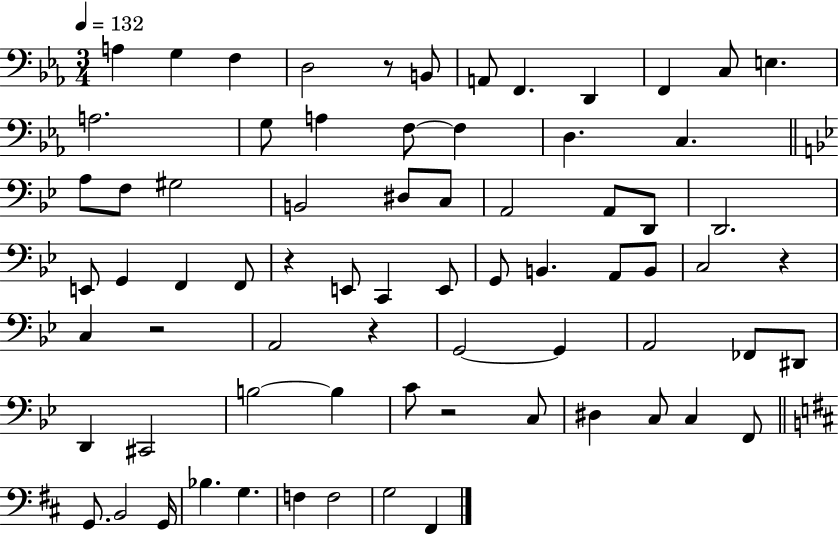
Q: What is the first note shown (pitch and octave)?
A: A3